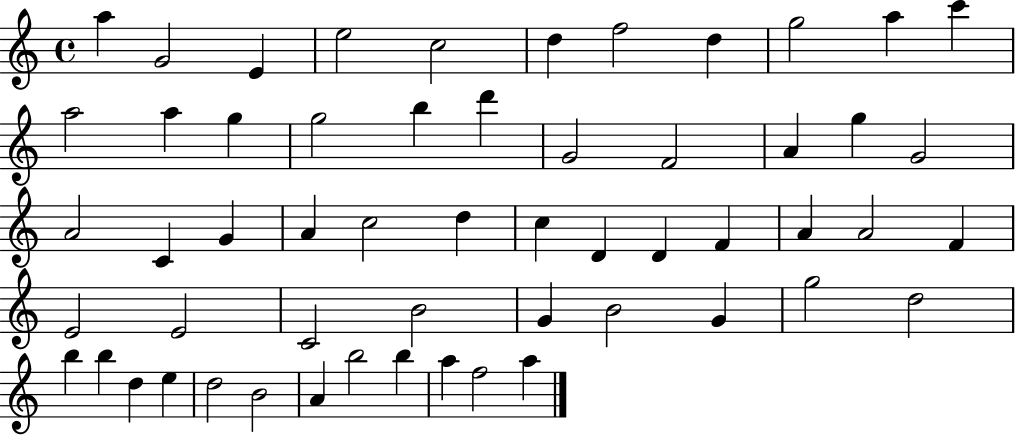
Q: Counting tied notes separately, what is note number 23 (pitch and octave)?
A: A4